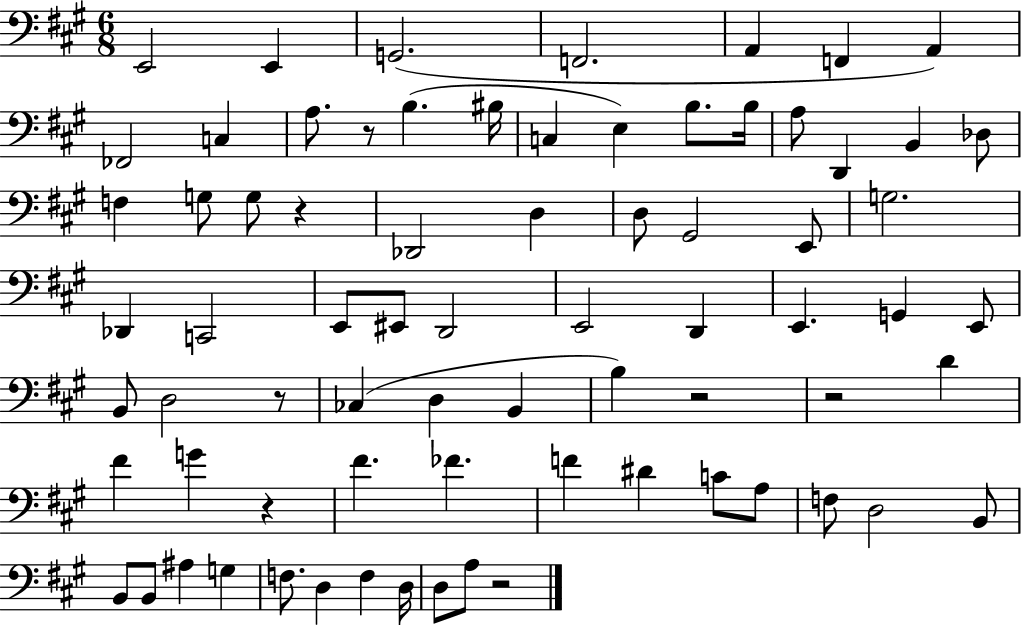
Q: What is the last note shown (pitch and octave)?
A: A3